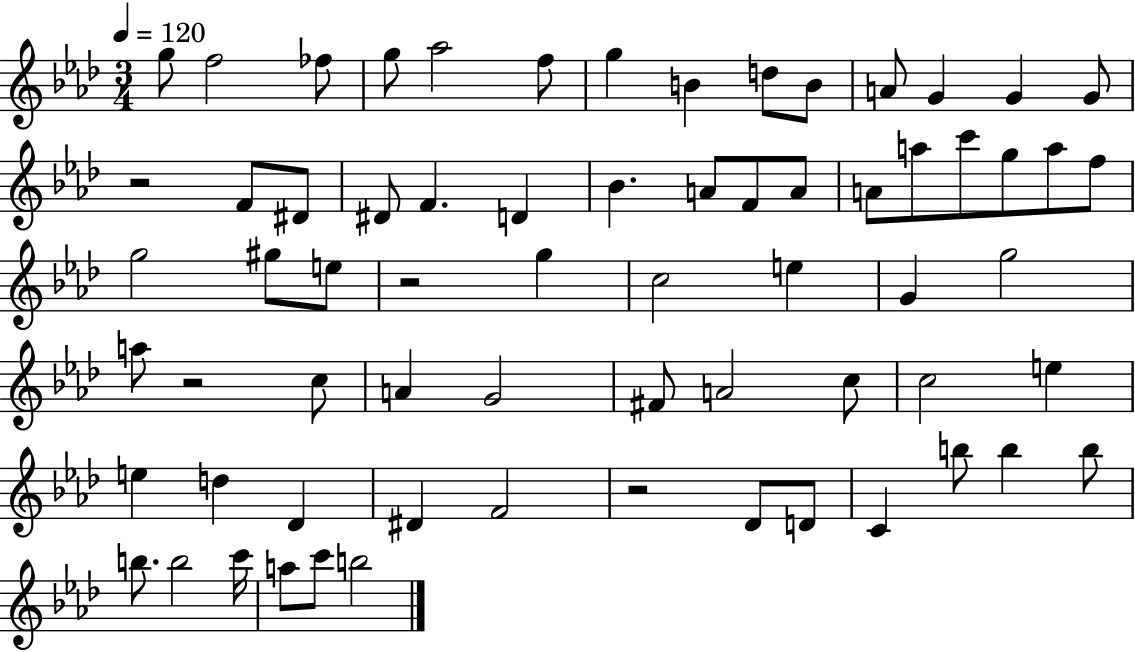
G5/e F5/h Fb5/e G5/e Ab5/h F5/e G5/q B4/q D5/e B4/e A4/e G4/q G4/q G4/e R/h F4/e D#4/e D#4/e F4/q. D4/q Bb4/q. A4/e F4/e A4/e A4/e A5/e C6/e G5/e A5/e F5/e G5/h G#5/e E5/e R/h G5/q C5/h E5/q G4/q G5/h A5/e R/h C5/e A4/q G4/h F#4/e A4/h C5/e C5/h E5/q E5/q D5/q Db4/q D#4/q F4/h R/h Db4/e D4/e C4/q B5/e B5/q B5/e B5/e. B5/h C6/s A5/e C6/e B5/h